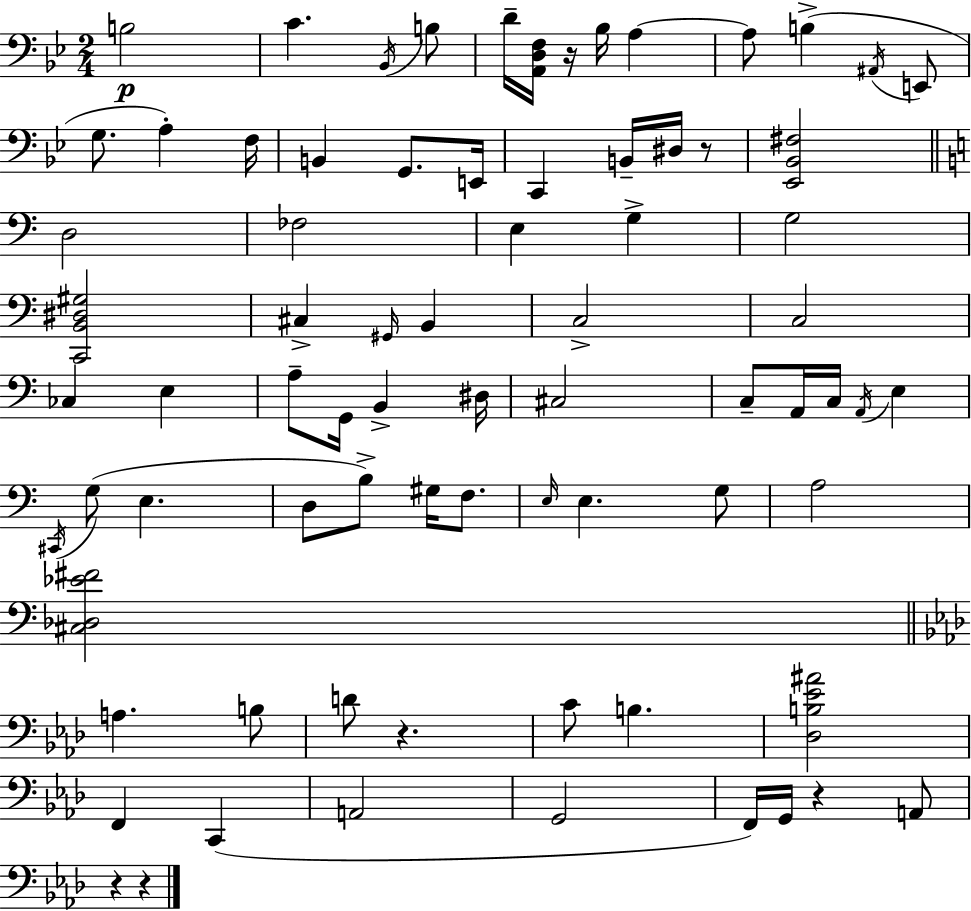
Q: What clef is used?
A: bass